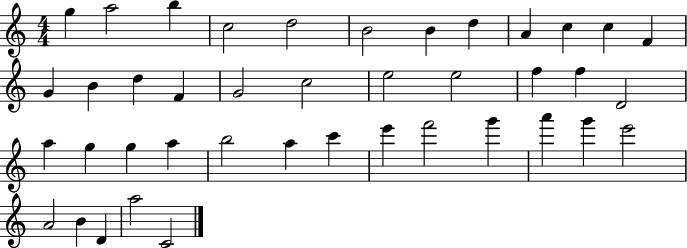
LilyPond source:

{
  \clef treble
  \numericTimeSignature
  \time 4/4
  \key c \major
  g''4 a''2 b''4 | c''2 d''2 | b'2 b'4 d''4 | a'4 c''4 c''4 f'4 | \break g'4 b'4 d''4 f'4 | g'2 c''2 | e''2 e''2 | f''4 f''4 d'2 | \break a''4 g''4 g''4 a''4 | b''2 a''4 c'''4 | e'''4 f'''2 g'''4 | a'''4 g'''4 e'''2 | \break a'2 b'4 d'4 | a''2 c'2 | \bar "|."
}